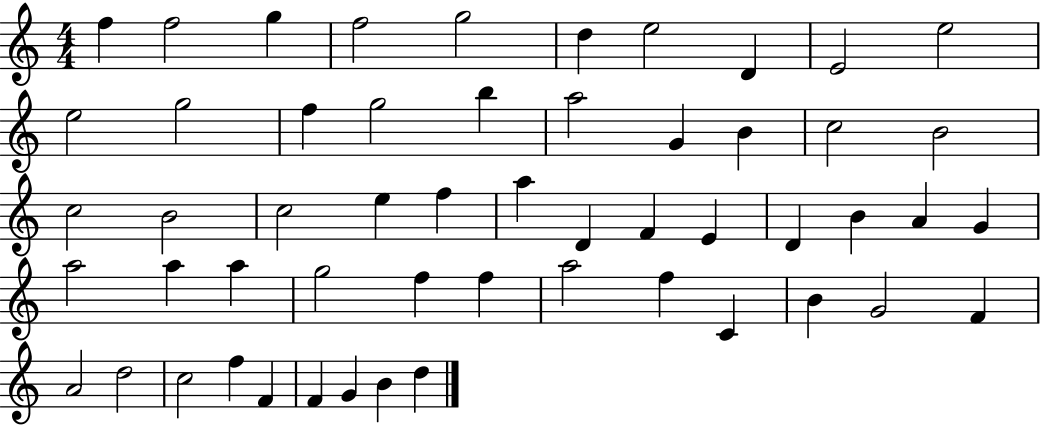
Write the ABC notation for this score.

X:1
T:
M:4/4
L:1/8
K:C
f2 f4 g2 | f4 g4 | d2 e4 D2 | E4 e4 |
e4 g4 | f2 g4 b2 | a4 G2 B2 | c4 B4 |
c4 B4 | c4 e2 f2 | a2 D2 F2 E2 | D2 B2 A2 G2 |
a4 a2 a2 | g4 f2 f2 | a4 f2 C2 | B2 G4 F2 |
A4 d4 | c4 f2 F2 | F2 G2 B2 d2 |]